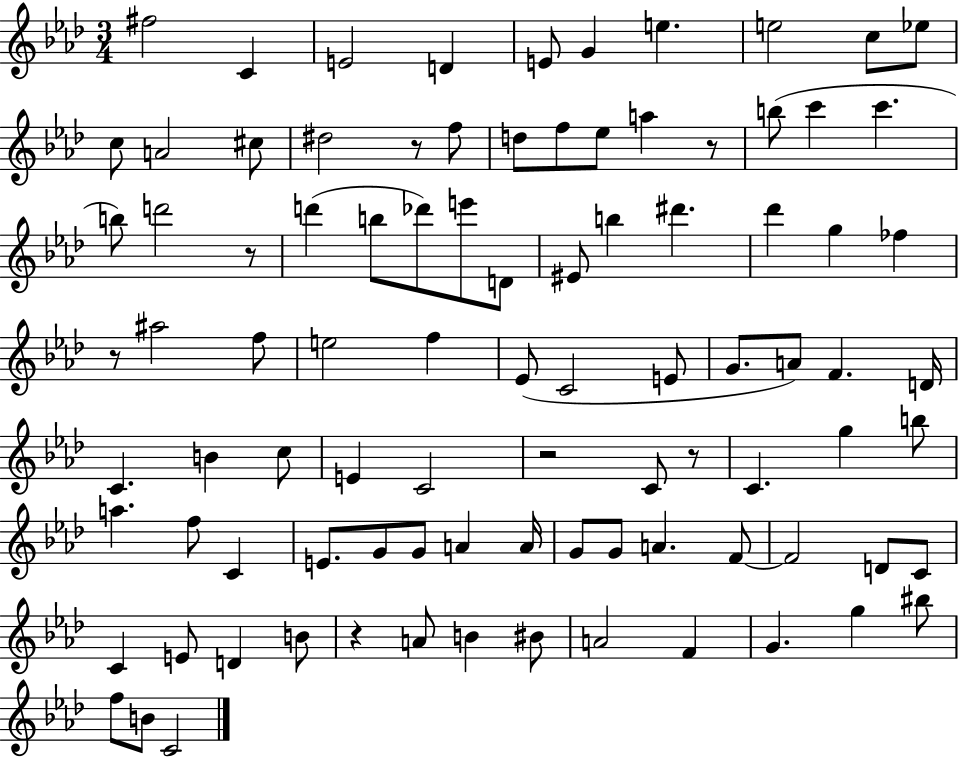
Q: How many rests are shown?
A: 7